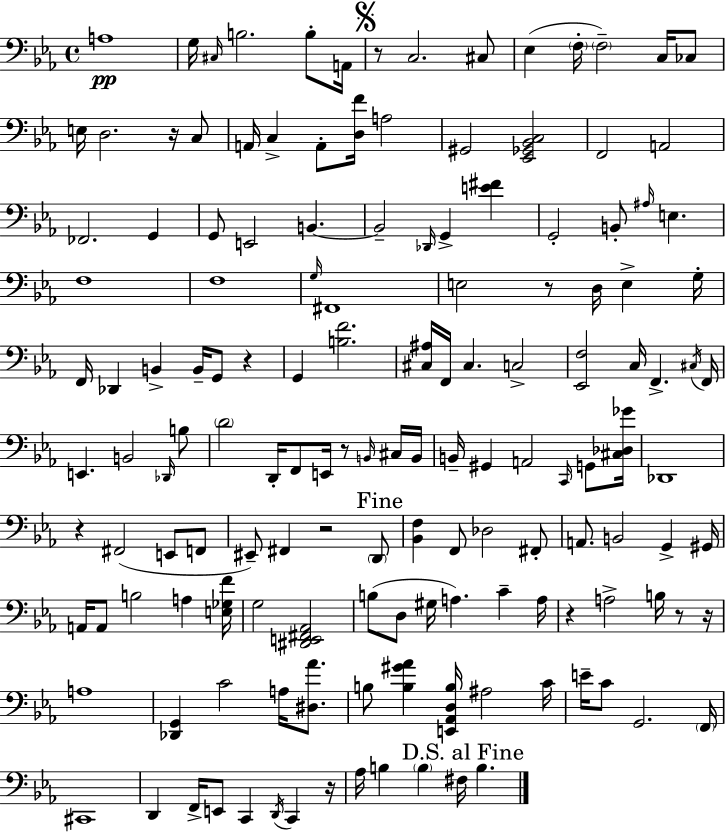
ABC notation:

X:1
T:
M:C
L:1/8
K:Cm clef=bass
!pp!=A,8 | G,/2 {^C,/2} =B,6 .=B, =A,,/2 !segno!| z C,6 ^C, | (E,2 .F,/2 !tenuto!F,4) C,/2 _C, |
=E,/2 D,6 z/2 C, | =A,,/2 !accent!C,2 .=A,, [D,F]/2 =A,4 | ^G,,4 [E,,_G,,B,,C,]4 | F,,4 =A,,4 |
_F,,6 G,,2 | G,, =E,,4 =B,,3- | !tenuto!=B,,4 {_D,,/2} !accent!G,,2 [=E^F]2 | .G,,4 .=B,, {^A,/2} =E,3 |
F,8 | F,8 | {G,/2} ^F,,8 | =E,4 z D,/2 !accent!=E,2 .G,/2 |
F,,/2 _D,,2 !accent!=B,,2 !tenuto!=B,,/2 G,, z2 | G,,2 [=B,F]6 | [^C,^A,]/2 F,,/2 ^C,3 !accent!=C,4 | [E,,F,]4 C,/2 !accent!F,,3 {/^C,/2} F,,/2 |
=E,,3 =B,,4 {_D,,/2} =B, | D4 .D,,/2 F,, =E,,/2 z {=B,,/2} ^C,/2 =B,,/2 | !tenuto!=B,,/2 ^G,,2 =A,,4 {C,,/2} =G,, [^C,_D,_G]/2 | _D,,8 |
z2 (^F,,4 =E,, =F,, | !tenuto!^E,,) ^F,,2 z4 D,, "^Fine"| [B,,F,]2 F,, _D,4 .^F,, | =A,,3/2 =B,,4 !accent!G,,2 ^G,,/2 |
=A,,/2 =A,, =B,4 =A,2 [=E,_G,F]/2 | G,4 [^D,,=E,,^F,,A,,]4 | (=B, D, ^G,/2 =A,3) !tenuto!C2 =A,/2 | z2 !accent!=A,4 =B,/2 z z/2 |
=A,8 | [_D,,G,,]2 C4 =A,/2 [^D,_A]3/2 | =B, [=B,^GA]2 [=E,,A,,D,=B,]/2 ^A,4 C/2 | !tenuto!=E/2 C G,,6 F,,/2 |
^C,,8 | D,,2 !accent!F,,/2 =E,, C,,2 {/D,,/2} C,,2 z/2 | A,/2 =B,2 =B,2 ^F,/2 =B,3 "^D.S. al Fine"|]